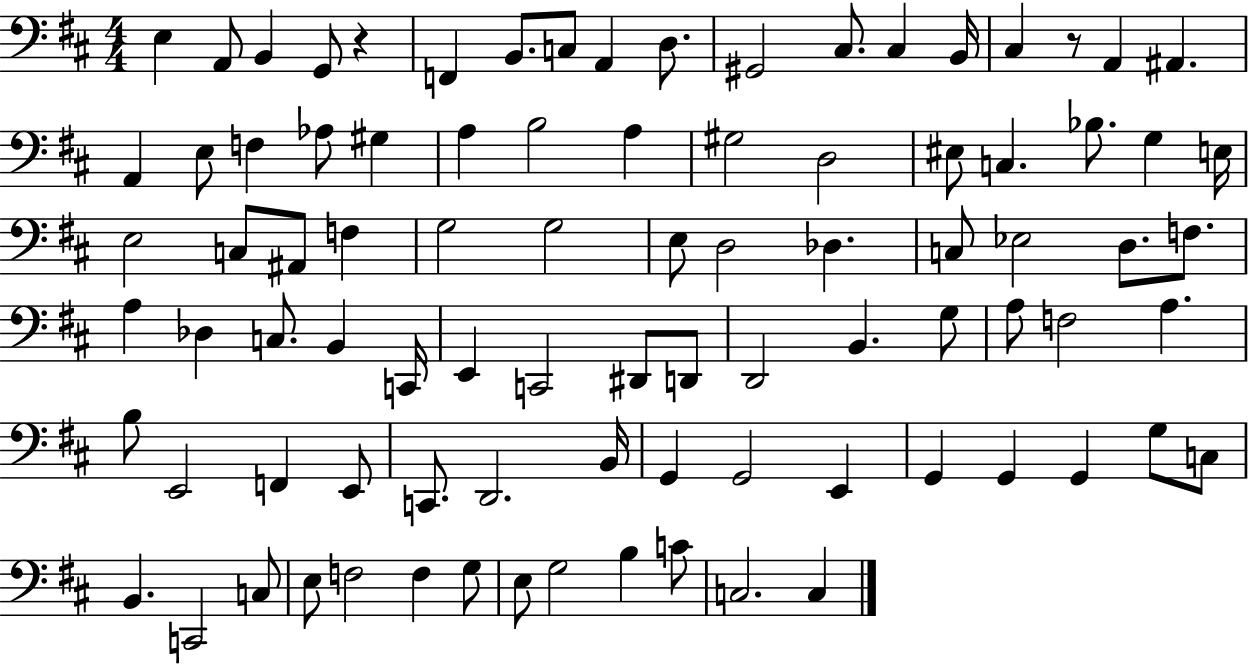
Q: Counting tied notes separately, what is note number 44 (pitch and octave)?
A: F3